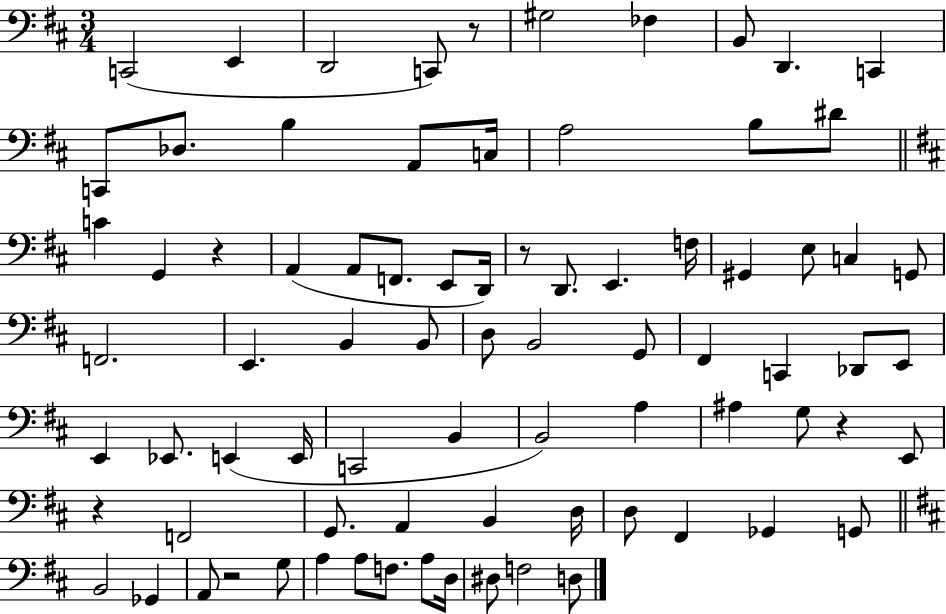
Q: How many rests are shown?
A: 6